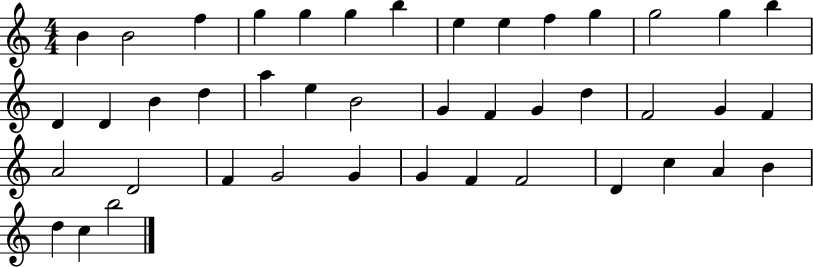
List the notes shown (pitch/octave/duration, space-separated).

B4/q B4/h F5/q G5/q G5/q G5/q B5/q E5/q E5/q F5/q G5/q G5/h G5/q B5/q D4/q D4/q B4/q D5/q A5/q E5/q B4/h G4/q F4/q G4/q D5/q F4/h G4/q F4/q A4/h D4/h F4/q G4/h G4/q G4/q F4/q F4/h D4/q C5/q A4/q B4/q D5/q C5/q B5/h